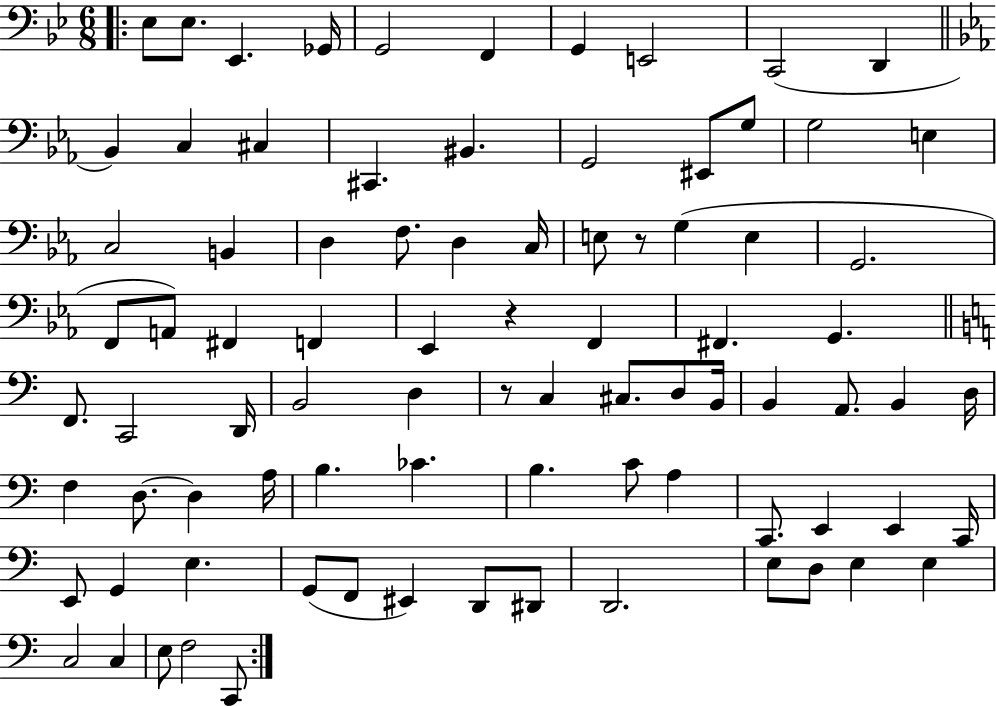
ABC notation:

X:1
T:
M:6/8
L:1/8
K:Bb clef=bass
|: E, E,3/2 E,,3 _G,,/2 | G,,4 F,,2 | G,,2 =E,,4 | (C,,4 D,,2 ||
K:Cm clef=bass
B,,2) C,2 ^C,2 | ^C,,3 ^B,,3 | G,,4 ^E,, G, | G,4 =E,2 |
C,4 =B,,2 | D,2 F,3/2 D,2 C,/2 | =E, z (G,2 =E,2 | G,,6 |
F,, =A,,) ^F,,2 =F,,2 | E,,2 z2 F,,2 | ^F,,3 G,,3 ||
K:C clef=bass
F,,3/2 C,,4 D,,/2 | B,,4 D,2 | z C,2 ^C,3/2 D, B,,/2 | B,,2 A,,3/2 B,,2 D,/2 |
F,2 D,3/2- D,2 A,/2 | B,3 _C3 | B,3 C A,2 | C,,3/2 E,,2 E,,2 C,,/2 |
E,, G,,2 E,3 | (G,, F,, ^E,,2) D,, ^D,, | D,,6 | E, D, E,2 E,2 |
C,4 C,2 | E, F,4 C,, :|